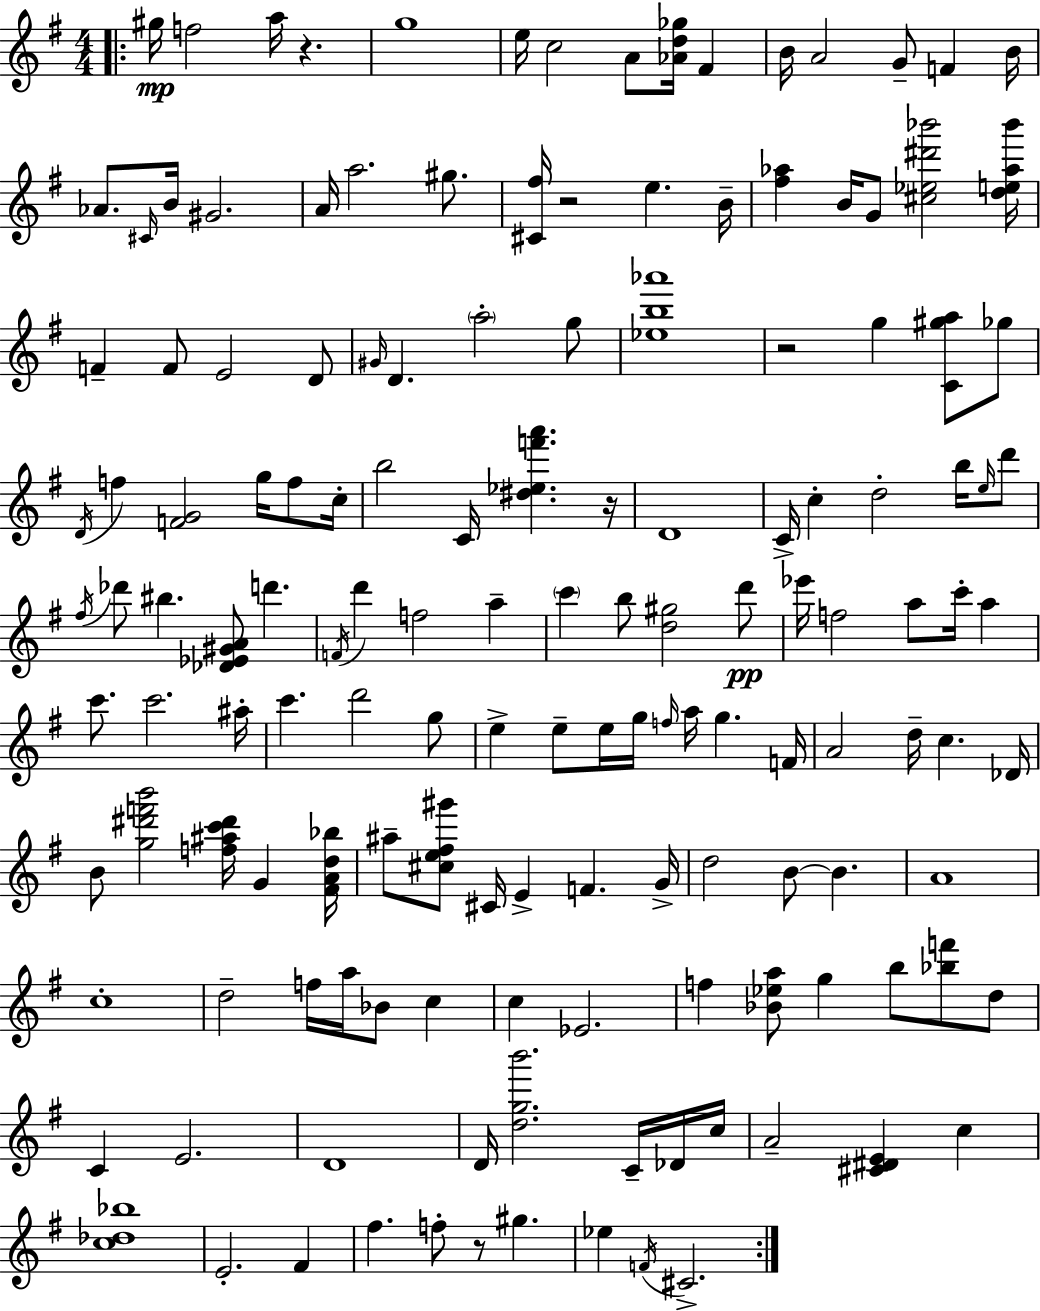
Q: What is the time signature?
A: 4/4